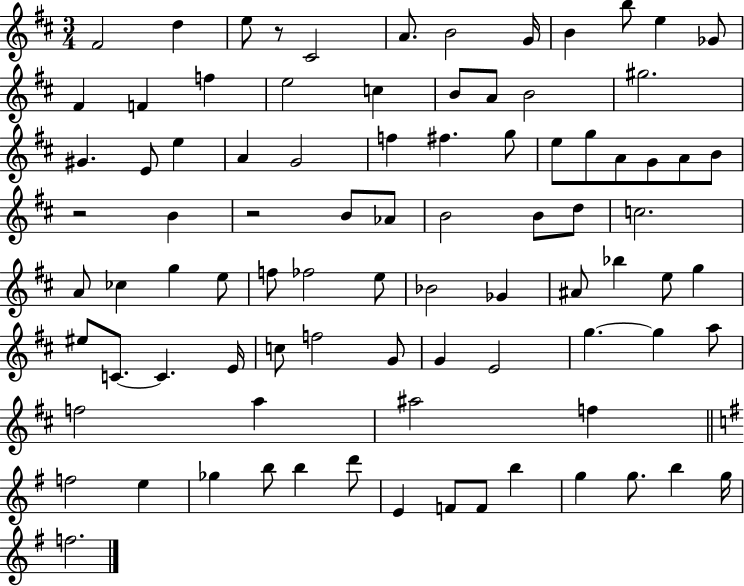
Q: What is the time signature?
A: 3/4